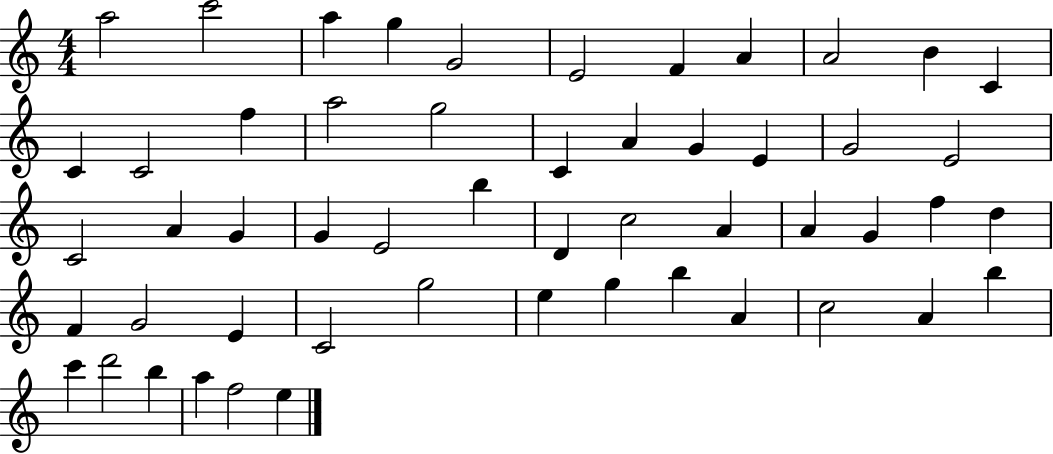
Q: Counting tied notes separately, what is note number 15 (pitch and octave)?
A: A5